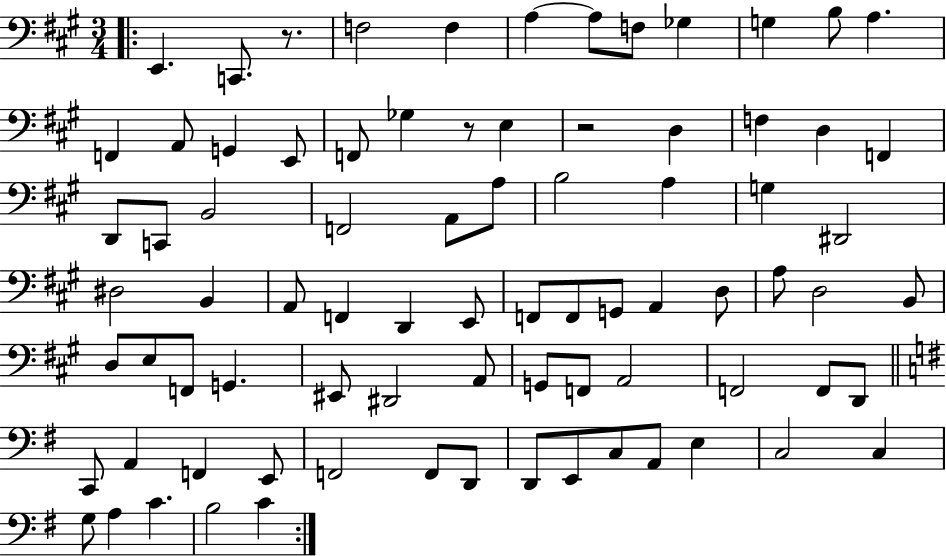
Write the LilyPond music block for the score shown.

{
  \clef bass
  \numericTimeSignature
  \time 3/4
  \key a \major
  \repeat volta 2 { \bar ".|:" e,4. c,8. r8. | f2 f4 | a4~ a8 f8 ges4 | g4 b8 a4. | \break f,4 a,8 g,4 e,8 | f,8 ges4 r8 e4 | r2 d4 | f4 d4 f,4 | \break d,8 c,8 b,2 | f,2 a,8 a8 | b2 a4 | g4 dis,2 | \break dis2 b,4 | a,8 f,4 d,4 e,8 | f,8 f,8 g,8 a,4 d8 | a8 d2 b,8 | \break d8 e8 f,8 g,4. | eis,8 dis,2 a,8 | g,8 f,8 a,2 | f,2 f,8 d,8 | \break \bar "||" \break \key g \major c,8 a,4 f,4 e,8 | f,2 f,8 d,8 | d,8 e,8 c8 a,8 e4 | c2 c4 | \break g8 a4 c'4. | b2 c'4 | }
}